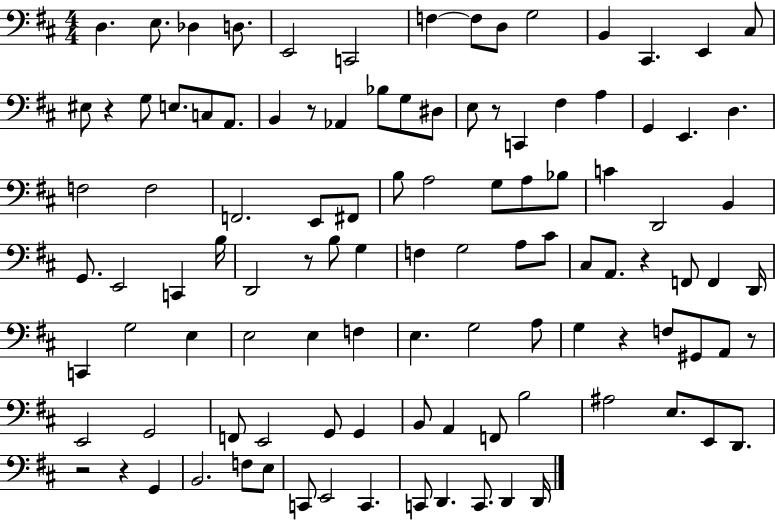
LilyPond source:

{
  \clef bass
  \numericTimeSignature
  \time 4/4
  \key d \major
  d4. e8. des4 d8. | e,2 c,2 | f4~ f8 d8 g2 | b,4 cis,4. e,4 cis8 | \break eis8 r4 g8 e8. c8 a,8. | b,4 r8 aes,4 bes8 g8 dis8 | e8 r8 c,4 fis4 a4 | g,4 e,4. d4. | \break f2 f2 | f,2. e,8 fis,8 | b8 a2 g8 a8 bes8 | c'4 d,2 b,4 | \break g,8. e,2 c,4 b16 | d,2 r8 b8 g4 | f4 g2 a8 cis'8 | cis8 a,8. r4 f,8 f,4 d,16 | \break c,4 g2 e4 | e2 e4 f4 | e4. g2 a8 | g4 r4 f8 gis,8 a,8 r8 | \break e,2 g,2 | f,8 e,2 g,8 g,4 | b,8 a,4 f,8 b2 | ais2 e8. e,8 d,8. | \break r2 r4 g,4 | b,2. f8 e8 | c,8 e,2 c,4. | c,8 d,4. c,8. d,4 d,16 | \break \bar "|."
}